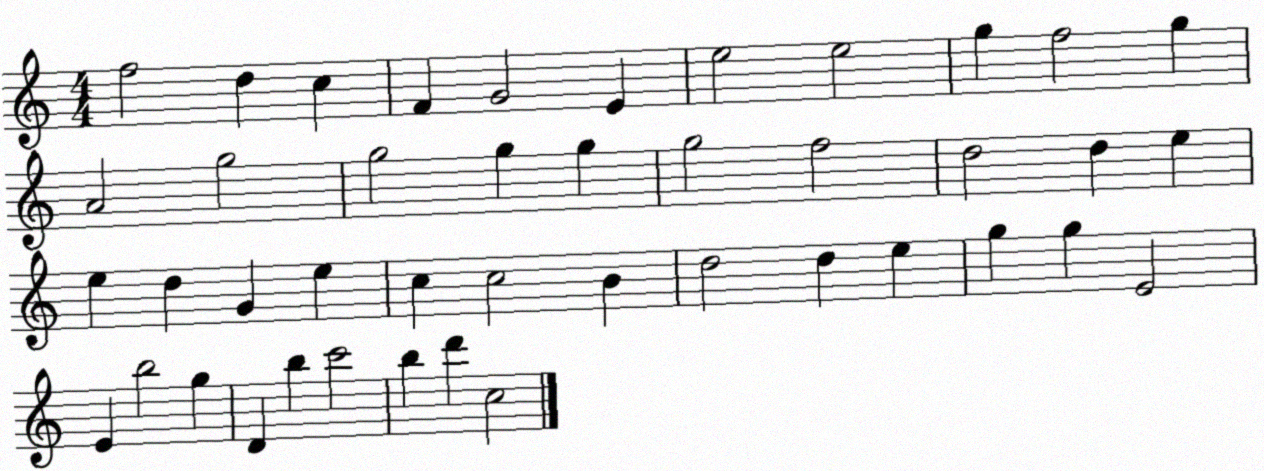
X:1
T:
M:4/4
L:1/8
K:C
f4 d2 c2 | F2 G4 E2 | e4 e4 | g2 f4 g2 |
A4 g4 | g4 g2 g2 | g4 f4 | d4 d2 e2 |
e2 d2 G2 e2 | c2 c4 B2 | d4 d2 e2 | g2 g2 E4 |
E2 b4 g2 | D2 b2 c'4 | b2 d'2 c4 |]